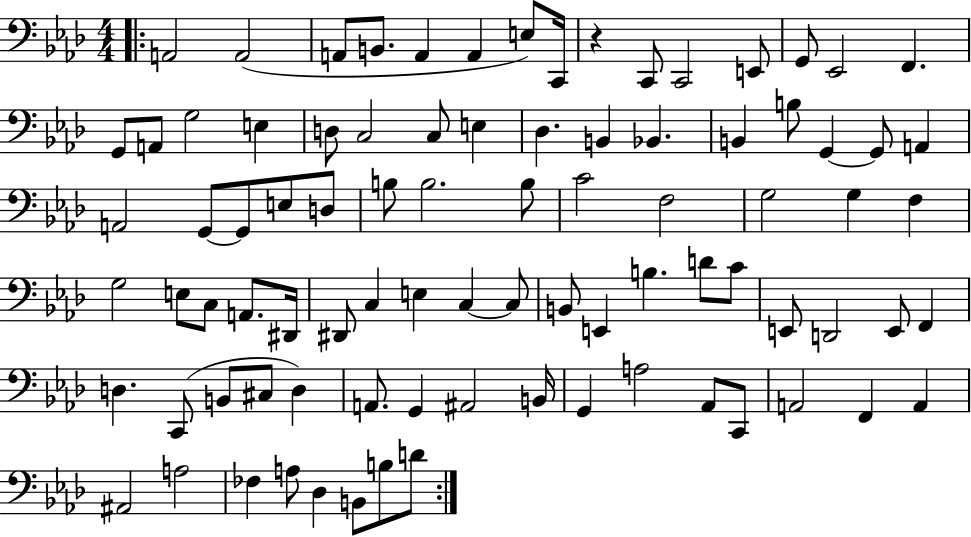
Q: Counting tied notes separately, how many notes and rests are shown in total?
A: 87